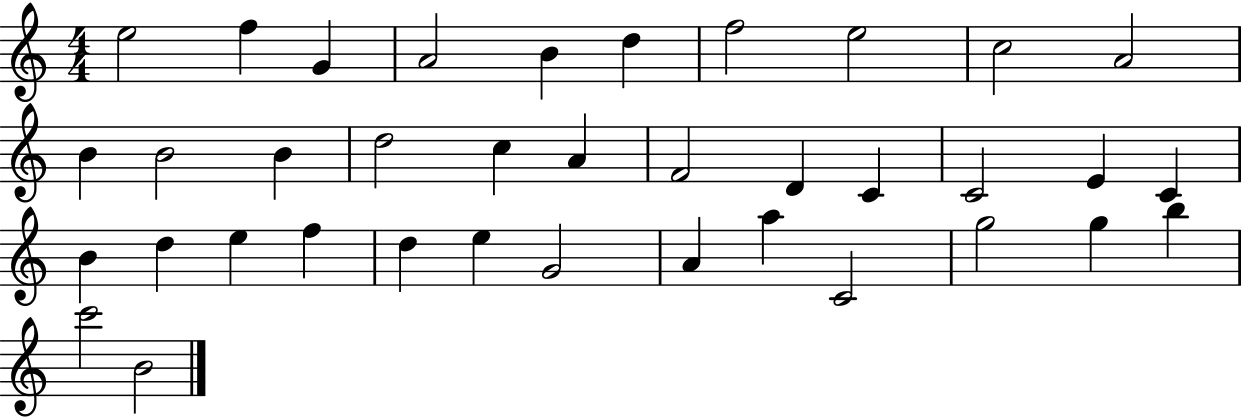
{
  \clef treble
  \numericTimeSignature
  \time 4/4
  \key c \major
  e''2 f''4 g'4 | a'2 b'4 d''4 | f''2 e''2 | c''2 a'2 | \break b'4 b'2 b'4 | d''2 c''4 a'4 | f'2 d'4 c'4 | c'2 e'4 c'4 | \break b'4 d''4 e''4 f''4 | d''4 e''4 g'2 | a'4 a''4 c'2 | g''2 g''4 b''4 | \break c'''2 b'2 | \bar "|."
}